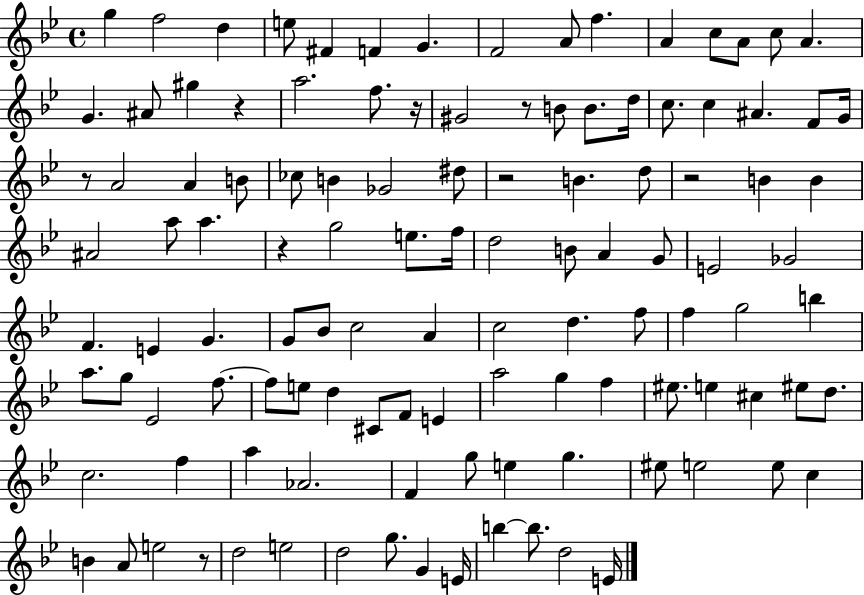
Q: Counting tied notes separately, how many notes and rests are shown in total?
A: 116